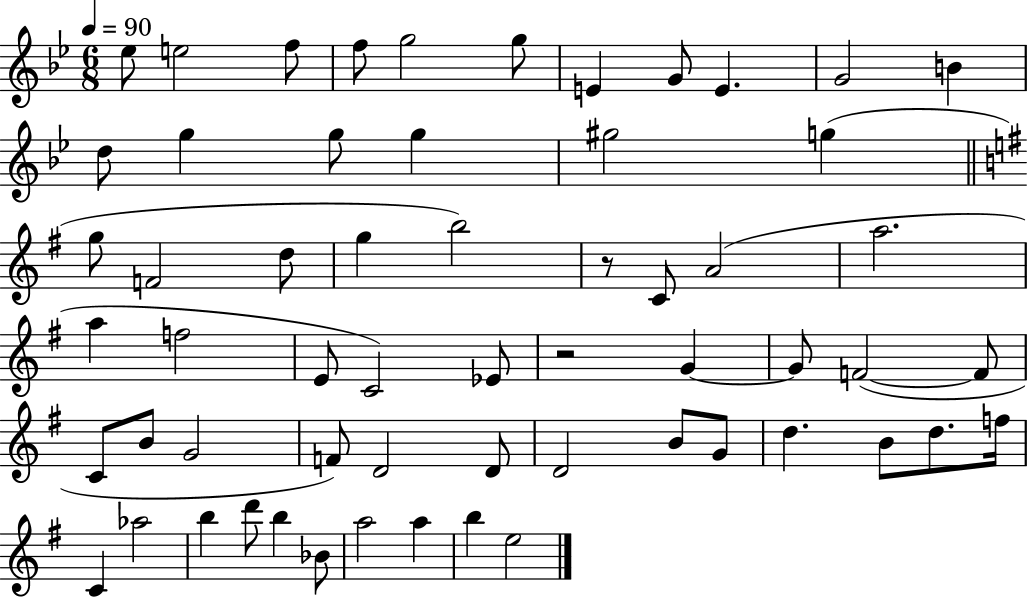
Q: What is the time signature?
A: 6/8